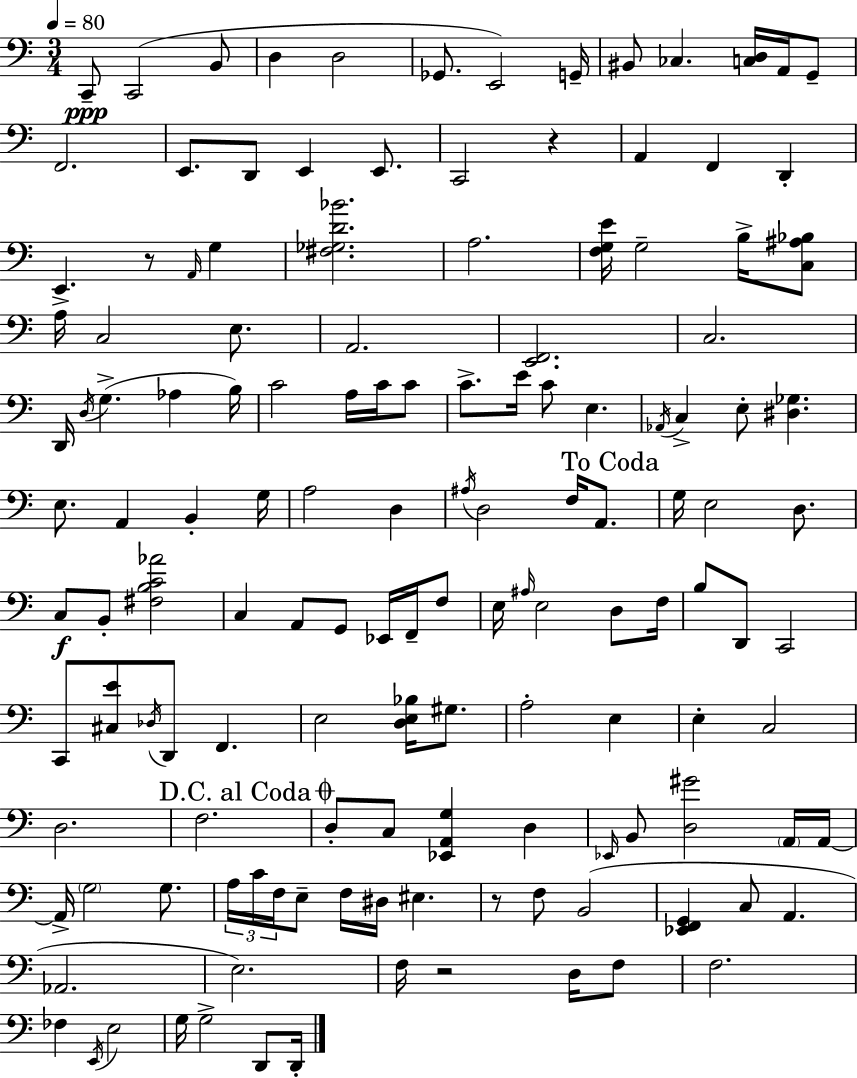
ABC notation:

X:1
T:
M:3/4
L:1/8
Q:1/4=80
K:Am clef=bass
!ppp!!tenuto!C,, (C,,4 B,, | D,2 D,4 | _G,,3/2 E,,4) !tenuto!=G,,/2 | ^B,, _C,3 [=C,D,]/2 A,,/2 !tenuto!G,, |
F,,6 | E,,3/2 D,, E,,2 E,,3/2 | C,,4 z2 | A,,2 F,,2 .D,,2 |
!accent!E,,3 z {A,,/2} G,2 | [^F,_G,D_B]6 | A,6 | [F,G,E]/2 !tenuto!G,4 !accent!B,/2 [C,^A,_B,] |
A,/2 C,4 E,3/2 | A,,6 | [E,,F,,]6 | C,6 |
D,,/2 {/D,/2} (!accent!G,3 _A,2 B,/2) | C4 A,/2 C/2 C | !accent!C3/2 E/2 C E,3 | {/_A,,/2} !accent!C,2 .E, [^D,_G,]3 |
E,3/2 A,,2 .B,,2 G,/2 | A,4 D,2 | {/^A,/2} D,4 F,/2 =A,,3/2 "^To Coda"| G,/2 E,4 D,3/2 |
!f!C, .B,, [^F,B,C_A]4 | C,2 A,, G,, _E,,/2 !tenuto!F,,/2 F, | E,/2 {^A,/2} E,4 D, F,/2 | B, D,, C,,4 |
C,, [^C,E] {/_D,/2} =D,, F,,3 | E,4 [D,E,_B,]/2 ^G,3/2 | .A,4 E,2 | .E,2 C,4 |
D,6 | F,6 "^D.C. al Coda"| !coda!.D, C, [_E,,A,,G,]2 D,2 | {_E,,/2} B,, [D,^G]4 A,,/2 A,,/2- |
!accent!A,,/2 G,4 G,3/2 | (3A,/2 C/2 F,/2 !tenuto!E, F,/2 ^D,/2 ^E,3 | z F, (B,,4 | [_E,,F,,G,,]2 C, A,,3 |
_A,,6 | E,6) | F,/2 z4 D,/2 F, | F,6 |
_F,2 {/E,,/2} E,4 | G,/2 !accent!G,4 D,, .D,,/2 |]